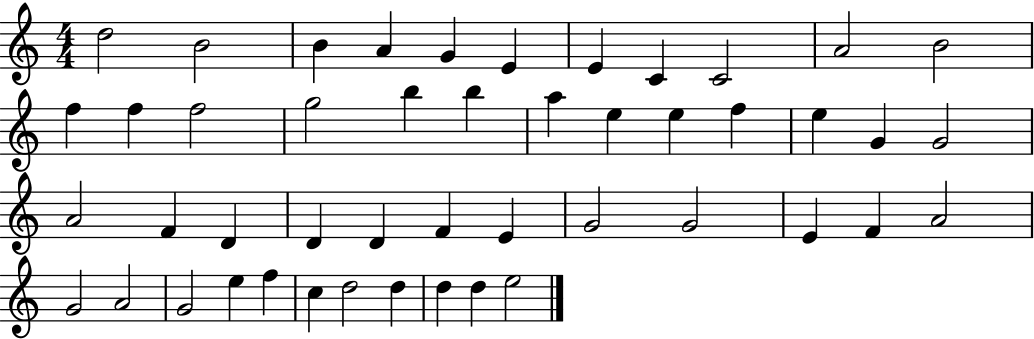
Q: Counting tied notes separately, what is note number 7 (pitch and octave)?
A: E4